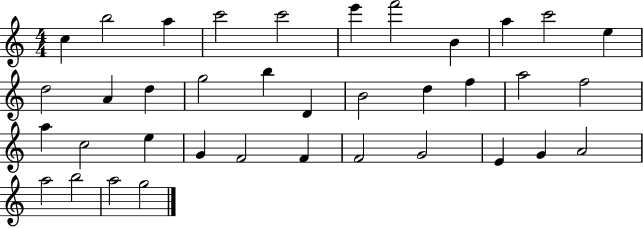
C5/q B5/h A5/q C6/h C6/h E6/q F6/h B4/q A5/q C6/h E5/q D5/h A4/q D5/q G5/h B5/q D4/q B4/h D5/q F5/q A5/h F5/h A5/q C5/h E5/q G4/q F4/h F4/q F4/h G4/h E4/q G4/q A4/h A5/h B5/h A5/h G5/h